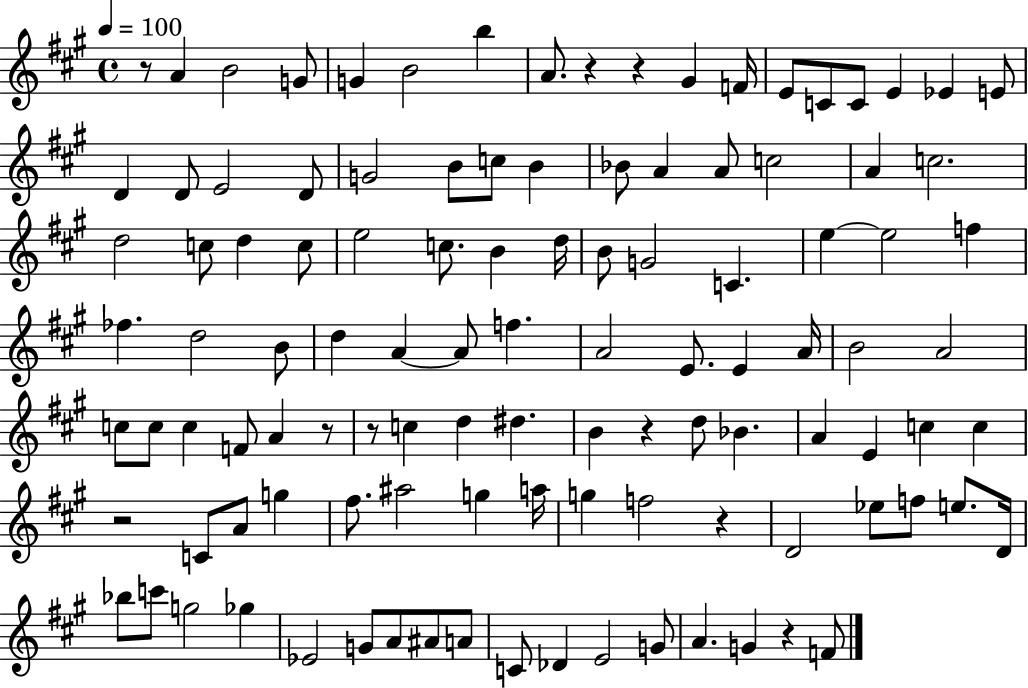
R/e A4/q B4/h G4/e G4/q B4/h B5/q A4/e. R/q R/q G#4/q F4/s E4/e C4/e C4/e E4/q Eb4/q E4/e D4/q D4/e E4/h D4/e G4/h B4/e C5/e B4/q Bb4/e A4/q A4/e C5/h A4/q C5/h. D5/h C5/e D5/q C5/e E5/h C5/e. B4/q D5/s B4/e G4/h C4/q. E5/q E5/h F5/q Fb5/q. D5/h B4/e D5/q A4/q A4/e F5/q. A4/h E4/e. E4/q A4/s B4/h A4/h C5/e C5/e C5/q F4/e A4/q R/e R/e C5/q D5/q D#5/q. B4/q R/q D5/e Bb4/q. A4/q E4/q C5/q C5/q R/h C4/e A4/e G5/q F#5/e. A#5/h G5/q A5/s G5/q F5/h R/q D4/h Eb5/e F5/e E5/e. D4/s Bb5/e C6/e G5/h Gb5/q Eb4/h G4/e A4/e A#4/e A4/e C4/e Db4/q E4/h G4/e A4/q. G4/q R/q F4/e